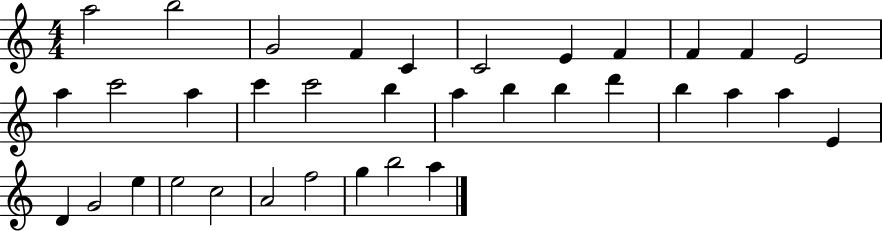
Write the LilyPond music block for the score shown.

{
  \clef treble
  \numericTimeSignature
  \time 4/4
  \key c \major
  a''2 b''2 | g'2 f'4 c'4 | c'2 e'4 f'4 | f'4 f'4 e'2 | \break a''4 c'''2 a''4 | c'''4 c'''2 b''4 | a''4 b''4 b''4 d'''4 | b''4 a''4 a''4 e'4 | \break d'4 g'2 e''4 | e''2 c''2 | a'2 f''2 | g''4 b''2 a''4 | \break \bar "|."
}